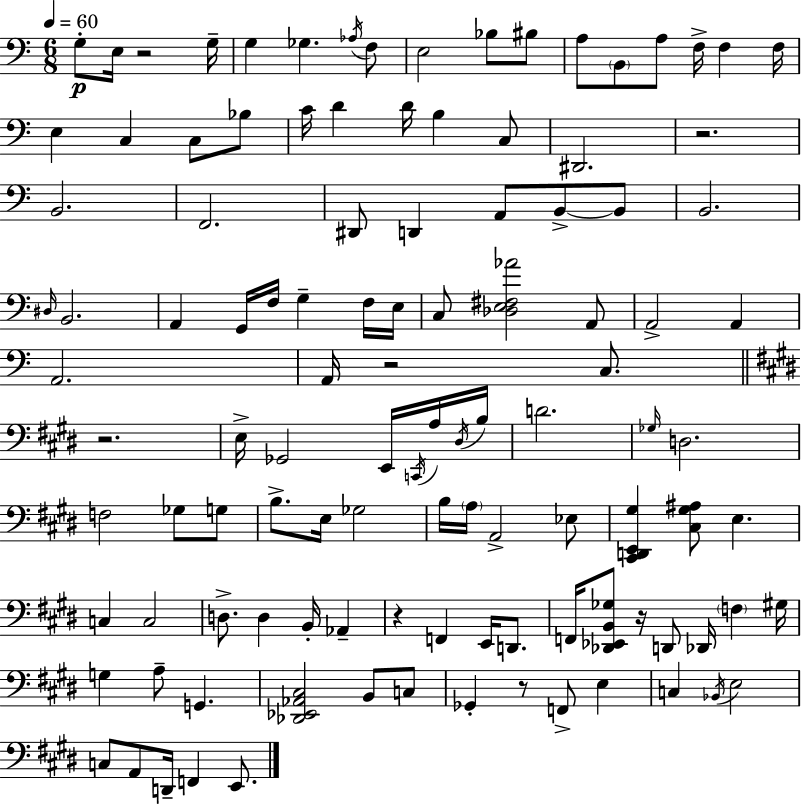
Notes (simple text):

G3/e E3/s R/h G3/s G3/q Gb3/q. {Ab3/s} F3/e E3/h Bb3/e B#3/e A3/e B2/e A3/e F3/s F3/q F3/s E3/q C3/q C3/e Bb3/e C4/s D4/q D4/s B3/q C3/e D#2/h. R/h. B2/h. F2/h. D#2/e D2/q A2/e B2/e B2/e B2/h. {D#3/s} B2/h. A2/q G2/s F3/s G3/q F3/s E3/s C3/e [Db3,E3,F#3,Ab4]/h A2/e A2/h A2/q A2/h. A2/s R/h C3/e. R/h. E3/s Gb2/h E2/s {C2/s} A3/s {D#3/s} B3/s D4/h. {Gb3/s} D3/h. F3/h Gb3/e G3/e B3/e. E3/s Gb3/h B3/s A3/s A2/h Eb3/e [C#2,D2,E2,G#3]/q [C#3,G#3,A#3]/e E3/q. C3/q C3/h D3/e. D3/q B2/s Ab2/q R/q F2/q E2/s D2/e. F2/s [Db2,Eb2,B2,Gb3]/e R/s D2/e Db2/s F3/q G#3/s G3/q A3/e G2/q. [Db2,Eb2,Ab2,C#3]/h B2/e C3/e Gb2/q R/e F2/e E3/q C3/q {Bb2/s} E3/h C3/e A2/e D2/s F2/q E2/e.